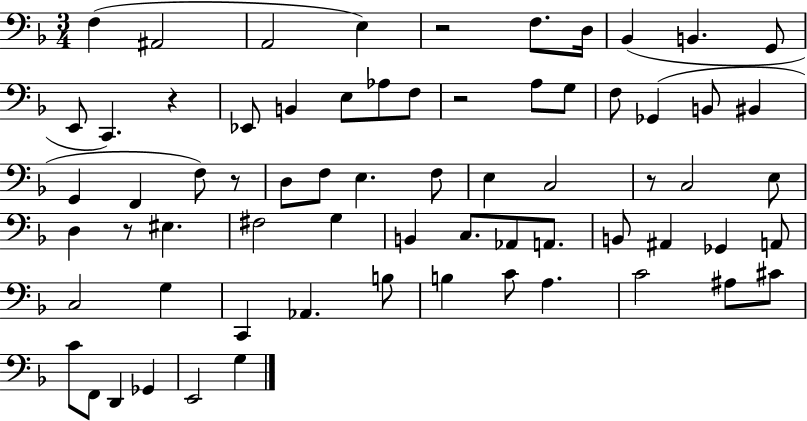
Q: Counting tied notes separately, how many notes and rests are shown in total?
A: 68